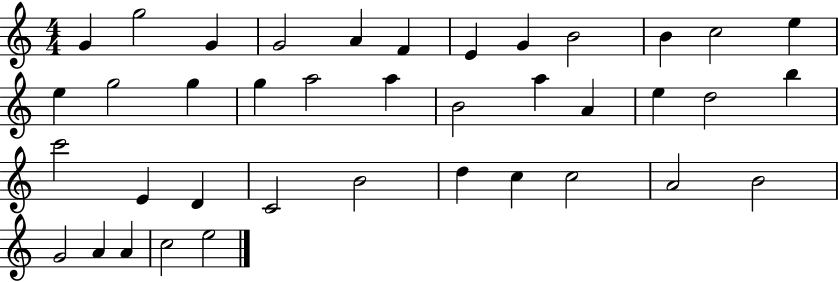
{
  \clef treble
  \numericTimeSignature
  \time 4/4
  \key c \major
  g'4 g''2 g'4 | g'2 a'4 f'4 | e'4 g'4 b'2 | b'4 c''2 e''4 | \break e''4 g''2 g''4 | g''4 a''2 a''4 | b'2 a''4 a'4 | e''4 d''2 b''4 | \break c'''2 e'4 d'4 | c'2 b'2 | d''4 c''4 c''2 | a'2 b'2 | \break g'2 a'4 a'4 | c''2 e''2 | \bar "|."
}